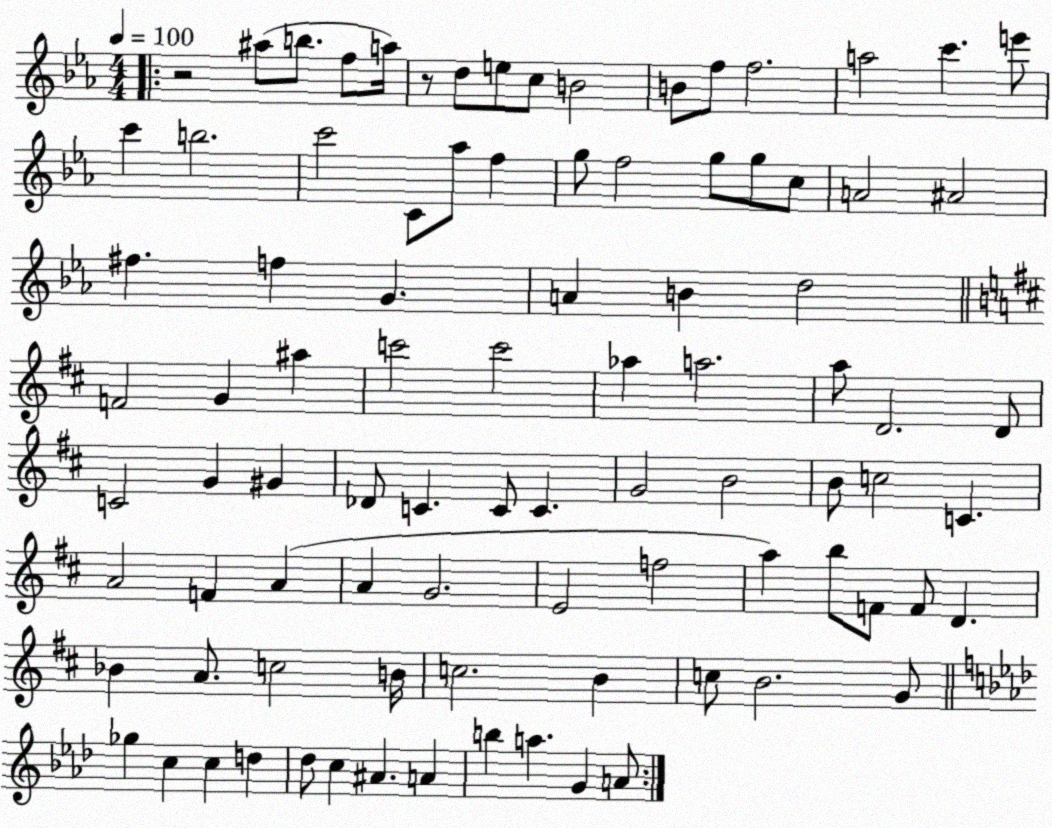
X:1
T:
M:4/4
L:1/8
Q:1/4=100
K:Eb
|: z4 (^a =b3/2 f =a/2) | z d =e c =B4 | =B f f6 | =a4 c'3 =e' |
c'2 =b6 | c'4 C a f2 | g f4 g g c | =A4 ^A4 |
^f3 =f2 G3 | =A2 =B2 d4 ||
K:D
=F4 G2 ^a2 | =c'4 =c'4 | _a2 =a6 | a D6 D |
=C4 G2 ^G2 | _D =C3 =C =C3 | G4 B4 | B =c4 =C3 |
A4 =F2 (A2 | A2 G6 | E4 =f4 | a2) b =F =F D3 |
_B2 A3/2 =c4 =B/2 | =c6 B2 | =c B6 G ||
K:Ab
_g2 c2 c2 =d2 | d c2 ^A3 =A2 | =b2 =a3 G2 =A :|